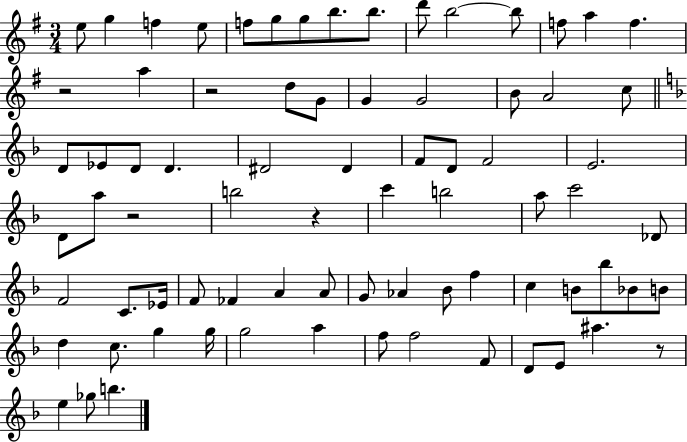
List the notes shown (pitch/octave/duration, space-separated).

E5/e G5/q F5/q E5/e F5/e G5/e G5/e B5/e. B5/e. D6/e B5/h B5/e F5/e A5/q F5/q. R/h A5/q R/h D5/e G4/e G4/q G4/h B4/e A4/h C5/e D4/e Eb4/e D4/e D4/q. D#4/h D#4/q F4/e D4/e F4/h E4/h. D4/e A5/e R/h B5/h R/q C6/q B5/h A5/e C6/h Db4/e F4/h C4/e. Eb4/s F4/e Fb4/q A4/q A4/e G4/e Ab4/q Bb4/e F5/q C5/q B4/e Bb5/e Bb4/e B4/e D5/q C5/e. G5/q G5/s G5/h A5/q F5/e F5/h F4/e D4/e E4/e A#5/q. R/e E5/q Gb5/e B5/q.